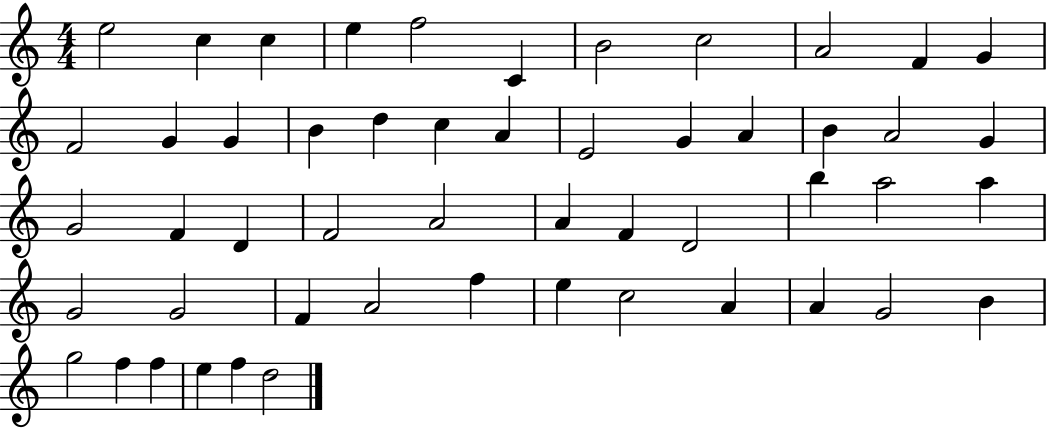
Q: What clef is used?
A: treble